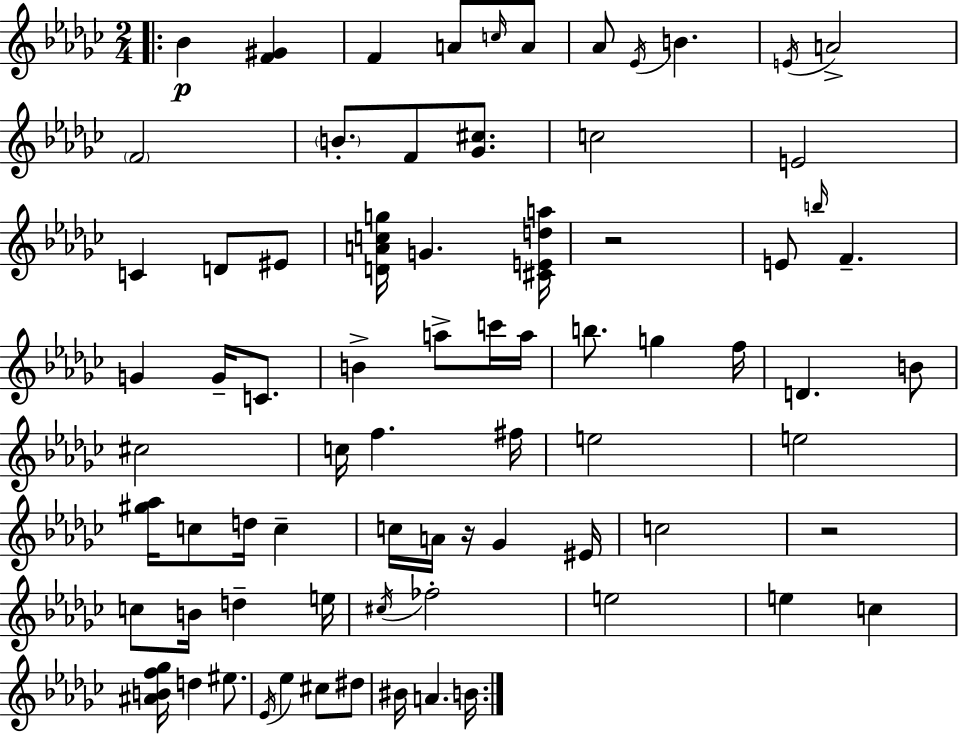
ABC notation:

X:1
T:
M:2/4
L:1/8
K:Ebm
|: !p!B2 [F^G]2 | F2 =A {=c/2} =A | A {/E/2} =B3 | {/=E/2} !accent!=A4 |
F4 | .=B3/2 F [G^c]3/2 | =c4 | =E4 |
=C2 =D ^E | [=D=A=c=g]/2 =G3 [^C=E=d=a]/2 | z4 | =E {=b/2} !tenuto!F3 |
=G2 !tenuto!=G/2 =C3/2 | !accent!=B2 !accent!=a =c'/2 =a/2 | =b3/2 =g2 f/2 | =D3 =B |
^c4 | =c/2 f3 ^f/2 | =e4 | =e4 |
[^ga]/2 =c =d/2 !tenuto!=c2 | =c/2 =A/2 z/2 G2 ^E/2 | =c4 | z4 |
=c =B/2 !tenuto!=d2 =e/2 | {/^c/2} ._f4 | =e4 | =e2 =c2 |
[^A=Bfg]/2 =d2 ^e3/2 | {/E/2} e2 ^c ^d | ^B/2 =A3 =B/2 :|